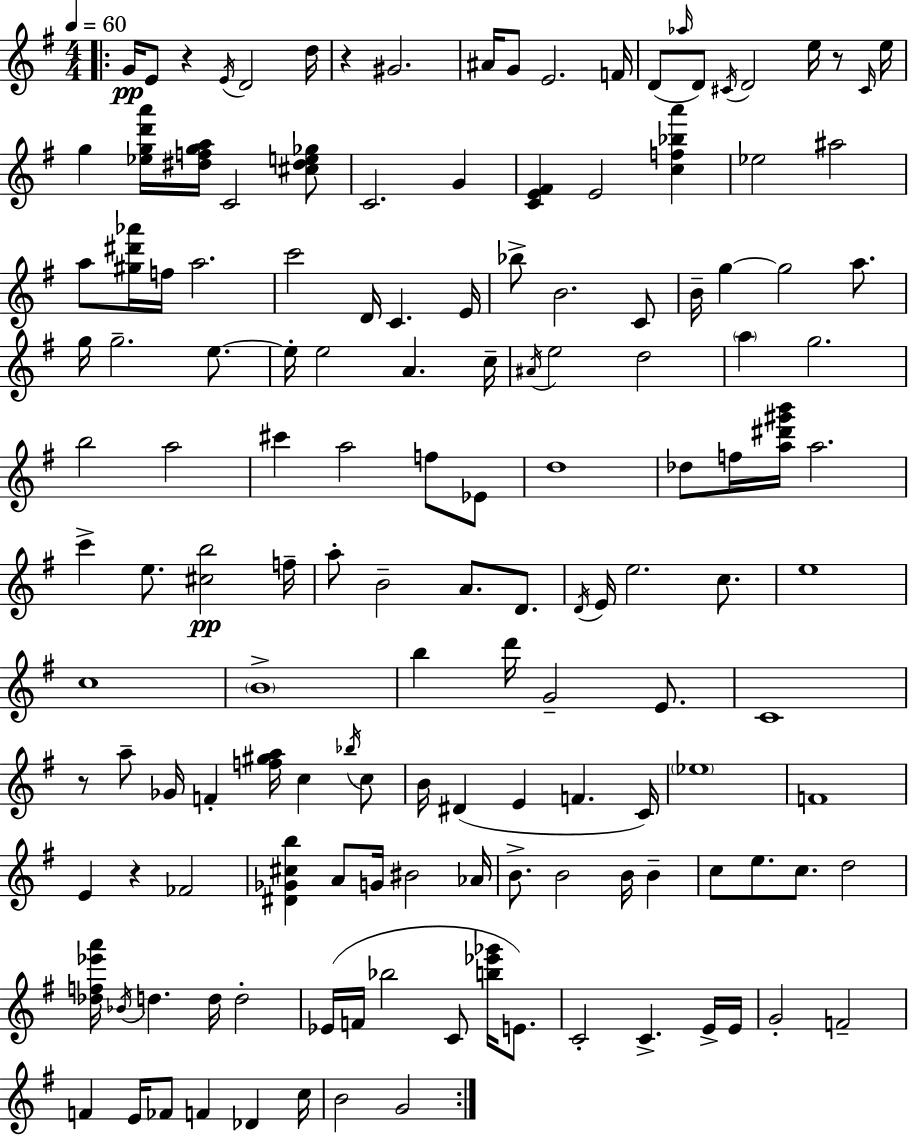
{
  \clef treble
  \numericTimeSignature
  \time 4/4
  \key e \minor
  \tempo 4 = 60
  \repeat volta 2 { \bar ".|:" g'16\pp e'8 r4 \acciaccatura { e'16 } d'2 d''16 | r4 gis'2. | ais'16 g'8 e'2. f'16 | d'8( \grace { aes''16 } d'8) \acciaccatura { cis'16 } d'2 e''16 r8 \grace { cis'16 } e''16 | \break g''4 <ees'' g'' d''' a'''>16 <dis'' f'' g'' a''>16 c'2 <cis'' dis'' e'' ges''>8 | c'2. g'4 | <c' e' fis'>4 e'2 <c'' f'' bes'' a'''>4 | ees''2 ais''2 | \break a''8 <gis'' dis''' aes'''>16 f''16 a''2. | c'''2 d'16 c'4. e'16 | bes''8-> b'2. c'8 | b'16-- g''4~ g''2 a''8. | \break g''16 g''2.-- e''8.~ | e''16-. e''2 a'4. c''16-- | \acciaccatura { ais'16 } e''2 d''2 | \parenthesize a''4 g''2. | \break b''2 a''2 | cis'''4 a''2 f''8 ees'8 | d''1 | des''8 f''16 <a'' dis''' gis''' b'''>16 a''2. | \break c'''4-> e''8. <cis'' b''>2\pp f''16-- | a''8-. b'2-- a'8. d'8. | \acciaccatura { d'16 } e'16 e''2. c''8. | e''1 | \break c''1 | \parenthesize b'1-> | b''4 d'''16 g'2-- e'8. | c'1 | \break r8 a''8-- ges'16 f'4-. <f'' gis'' a''>16 c''4 \acciaccatura { bes''16 } c''8 | b'16 dis'4( e'4 f'4. c'16) | \parenthesize ees''1 | f'1 | \break e'4 r4 fes'2 | <dis' ges' cis'' b''>4 a'8 g'16 bis'2 aes'16 | b'8.-> b'2 b'16 b'4-- | c''8 e''8. c''8. d''2 | \break <des'' f'' ees''' a'''>16 \acciaccatura { bes'16 } d''4. d''16 d''2-. | ees'16( f'16 bes''2 c'8 <b'' ees''' ges'''>16 e'8.) | c'2-. c'4.-> e'16-> e'16 | g'2-. f'2-- | \break f'4 e'16 fes'8 f'4 des'4 c''16 | b'2 g'2 | }
}